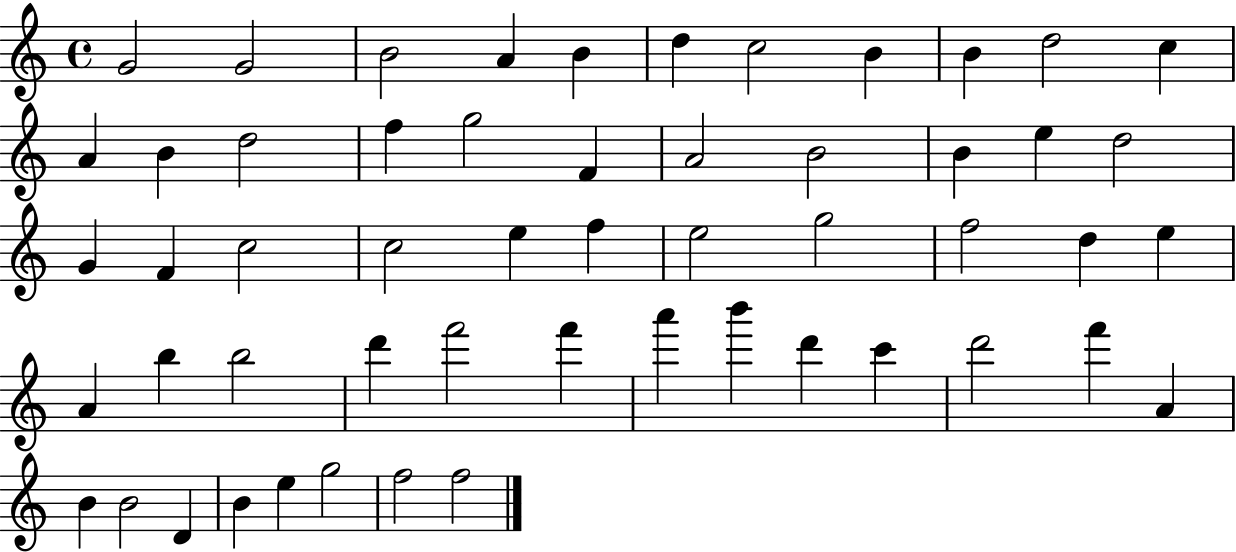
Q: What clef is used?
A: treble